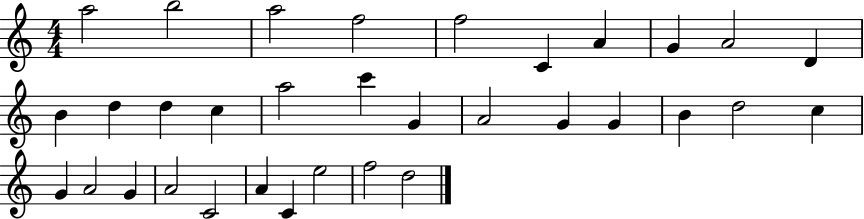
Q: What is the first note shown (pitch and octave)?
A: A5